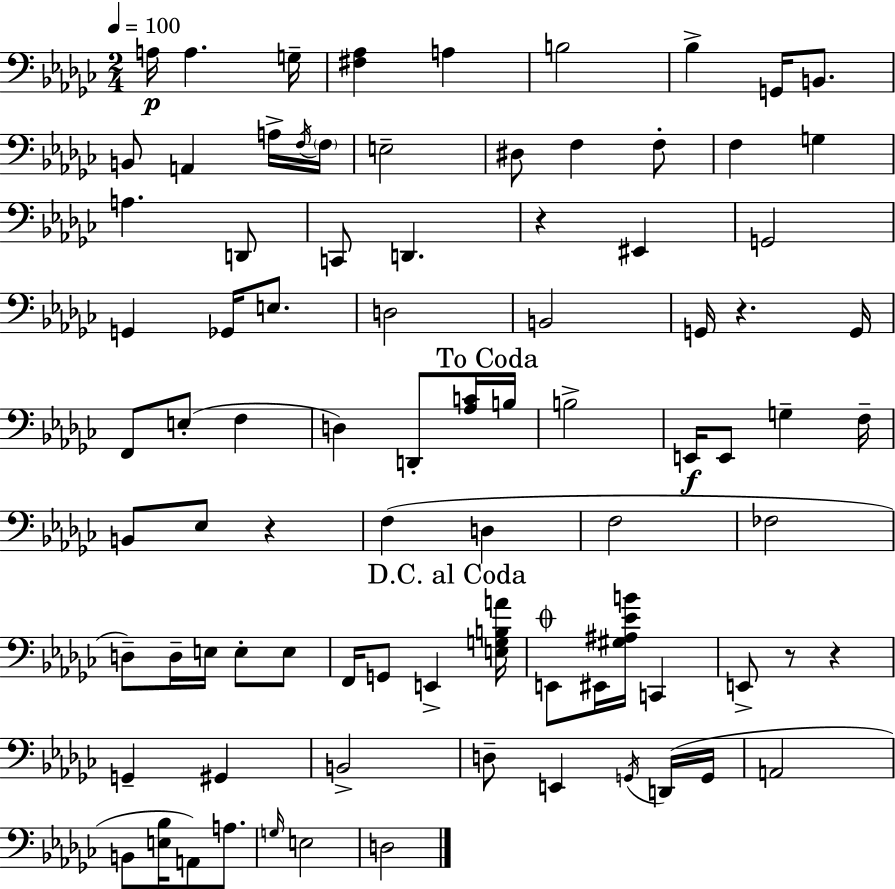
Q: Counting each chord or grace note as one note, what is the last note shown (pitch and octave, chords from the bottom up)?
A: D3